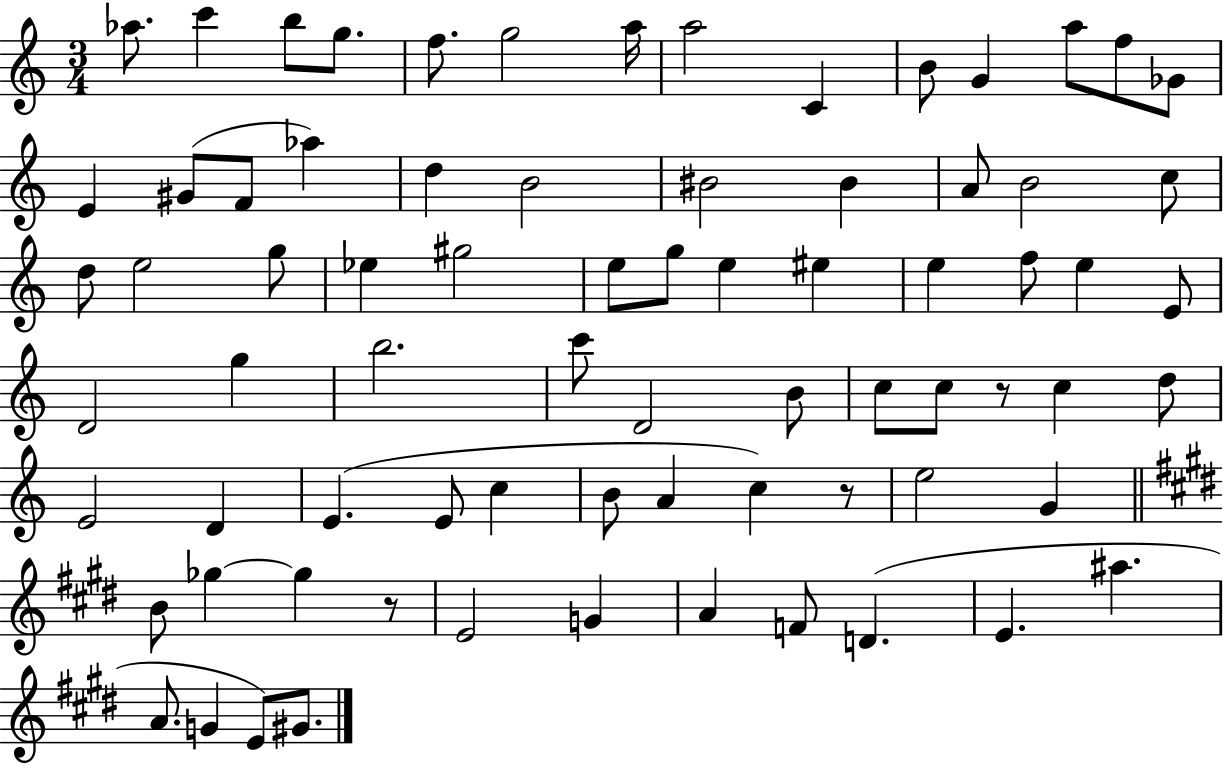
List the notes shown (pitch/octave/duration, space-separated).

Ab5/e. C6/q B5/e G5/e. F5/e. G5/h A5/s A5/h C4/q B4/e G4/q A5/e F5/e Gb4/e E4/q G#4/e F4/e Ab5/q D5/q B4/h B#4/h B#4/q A4/e B4/h C5/e D5/e E5/h G5/e Eb5/q G#5/h E5/e G5/e E5/q E#5/q E5/q F5/e E5/q E4/e D4/h G5/q B5/h. C6/e D4/h B4/e C5/e C5/e R/e C5/q D5/e E4/h D4/q E4/q. E4/e C5/q B4/e A4/q C5/q R/e E5/h G4/q B4/e Gb5/q Gb5/q R/e E4/h G4/q A4/q F4/e D4/q. E4/q. A#5/q. A4/e. G4/q E4/e G#4/e.